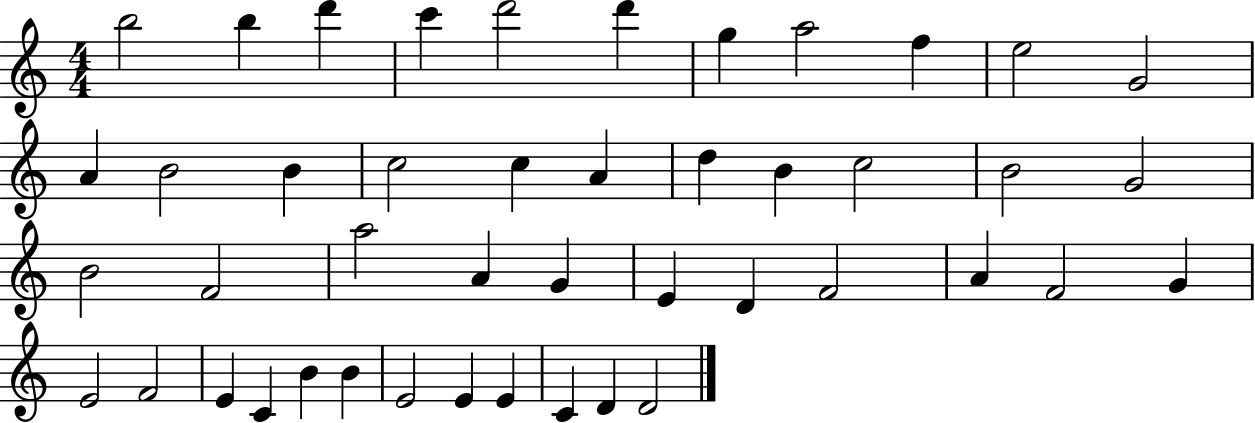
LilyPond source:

{
  \clef treble
  \numericTimeSignature
  \time 4/4
  \key c \major
  b''2 b''4 d'''4 | c'''4 d'''2 d'''4 | g''4 a''2 f''4 | e''2 g'2 | \break a'4 b'2 b'4 | c''2 c''4 a'4 | d''4 b'4 c''2 | b'2 g'2 | \break b'2 f'2 | a''2 a'4 g'4 | e'4 d'4 f'2 | a'4 f'2 g'4 | \break e'2 f'2 | e'4 c'4 b'4 b'4 | e'2 e'4 e'4 | c'4 d'4 d'2 | \break \bar "|."
}